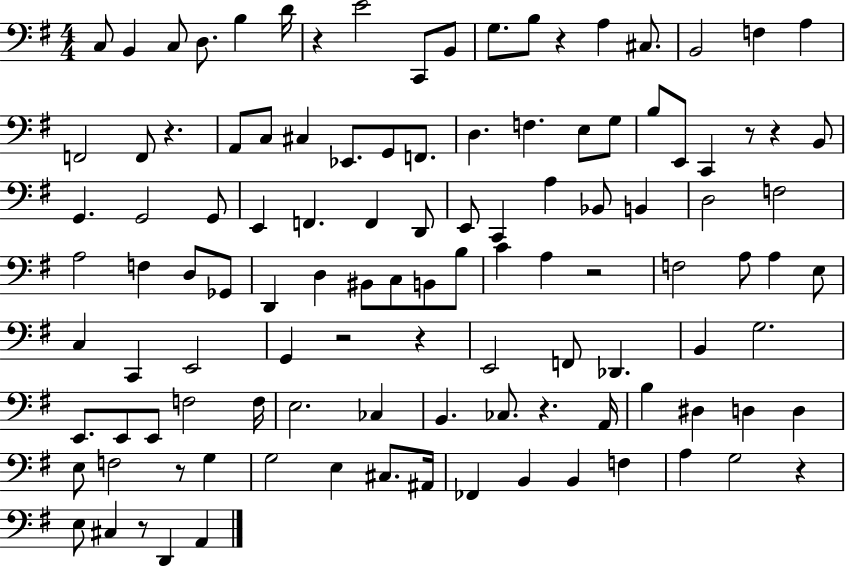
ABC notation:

X:1
T:
M:4/4
L:1/8
K:G clef=bass
C, B,,2 C, D,3/2 B,2 D/2 | z2 E4 C,, B,, | G,3/2 B, z2 A,2 ^C,3/2 | B,,4 =F,2 A,2 |
=F,,4 =F,, z3 | A,, C, ^C,2 _E,,3/2 G,, =F,,3/2 | D,3 =F,3 E, G, | B, E,, C,,2 z z2 B,, |
G,,3 G,,4 G,, | E,,2 =F,,3 =F,,2 D,, | E,, C,,2 A,2 _B,, =B,,2 | D,4 =F,4 |
A,4 =F,2 D, _G,, | D,,2 D,2 ^B,, C, =B,, =B, | C2 A,2 z4 | =F,4 A, A,2 E, |
C,2 C,,2 E,,4 | G,,2 z4 z2 | E,,4 =F,, _D,,3 | B,,2 G,6 |
E,,3/2 E,, E,, =F,4 =F,/2 | E,6 _C,2 | B,,3 _C,3/2 z3 A,,/2 | B,2 ^D,2 =D,2 =D,2 |
E, =F,4 z G,2 | G,4 E,2 ^C,3/2 ^A,,/2 | _F,,2 B,,2 B,,2 =F,2 | A,2 G,4 z2 |
E, ^C,2 z D,,2 A,,2 |]